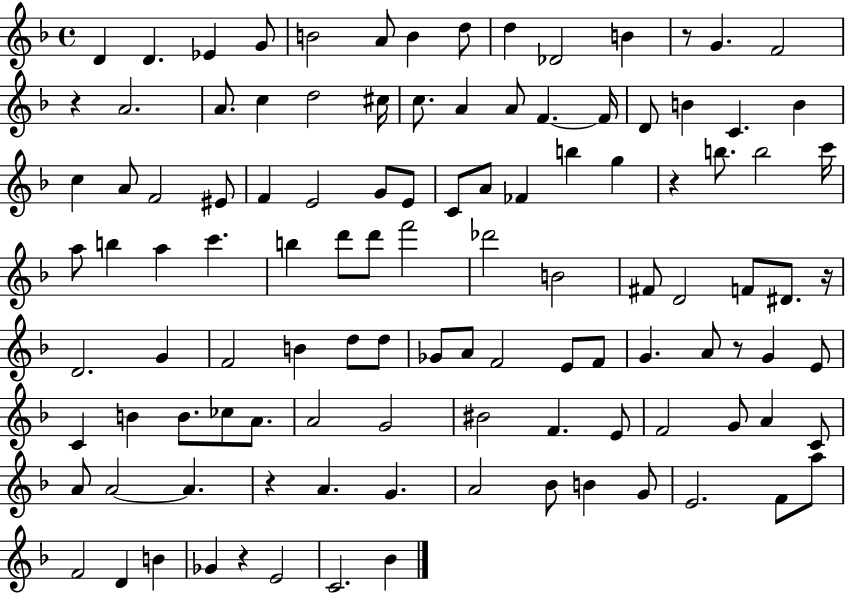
X:1
T:
M:C
L:1/8
K:F
D2 D3 _E2 G | =B4 A =B2 d | d2 _D4 =B2 | z G3 F4 |
z2 A6 | A3/2 c2 d4 ^c/2 | c3/2 A2 A F3- F/2 | D =B2 C3 =B2 |
c2 A F4 ^E | F2 E4 G E | C A _F2 =b2 g2 | z2 =b3/2 =b4 c'/2 |
a =b2 a2 c'3 | =b2 d' d' f'4 | _d'4 =B4 | ^F D4 =F ^D3/2 z/2 |
D6 G2 | F4 =B2 d d | _G A F4 E F | G3 A z G2 E |
C2 =B2 =B3/2 _c A3/2 | A4 G4 | ^B4 F3 E | F4 G A2 C |
A A4- A3 | z2 A3 G3 | A4 B =B2 G | E6 F a |
F4 D2 =B2 | _G2 z2 E4 | C6 B2 |]